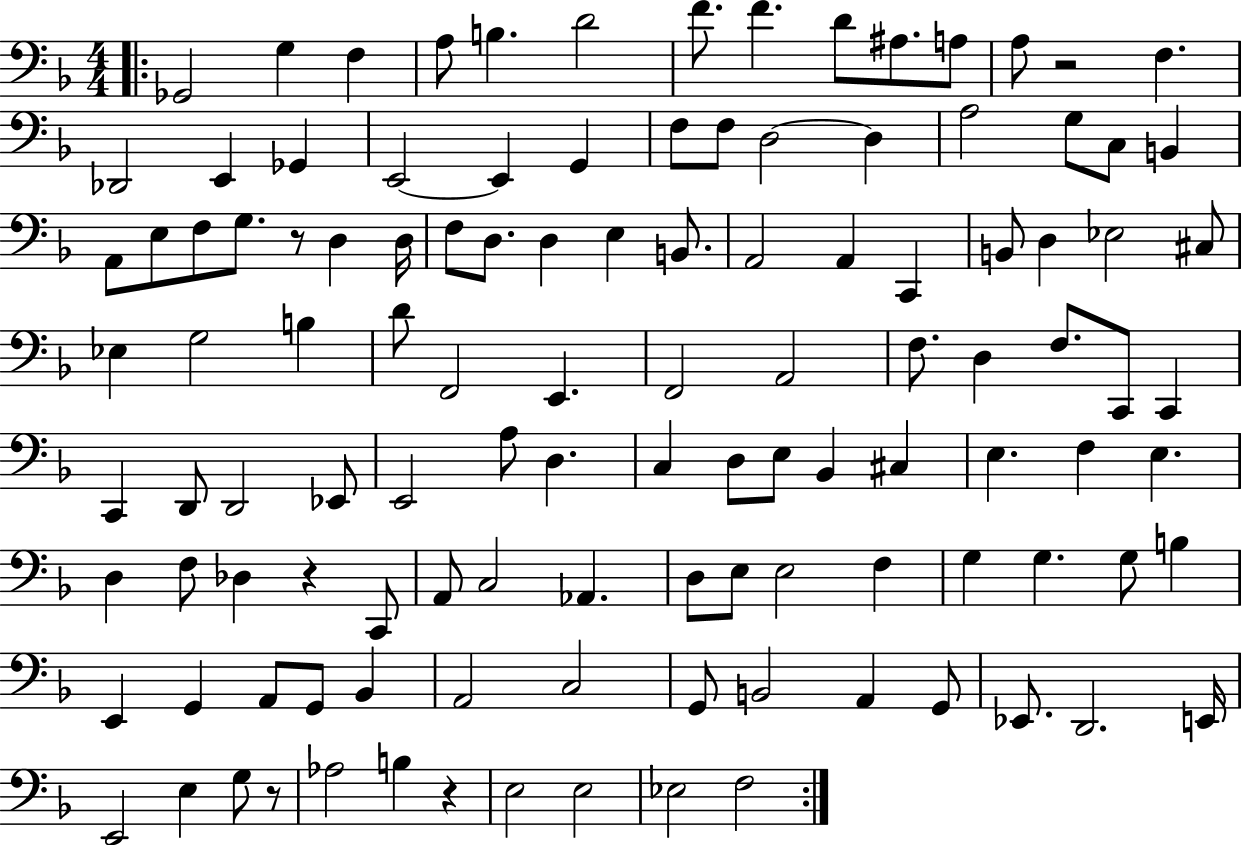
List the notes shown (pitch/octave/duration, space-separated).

Gb2/h G3/q F3/q A3/e B3/q. D4/h F4/e. F4/q. D4/e A#3/e. A3/e A3/e R/h F3/q. Db2/h E2/q Gb2/q E2/h E2/q G2/q F3/e F3/e D3/h D3/q A3/h G3/e C3/e B2/q A2/e E3/e F3/e G3/e. R/e D3/q D3/s F3/e D3/e. D3/q E3/q B2/e. A2/h A2/q C2/q B2/e D3/q Eb3/h C#3/e Eb3/q G3/h B3/q D4/e F2/h E2/q. F2/h A2/h F3/e. D3/q F3/e. C2/e C2/q C2/q D2/e D2/h Eb2/e E2/h A3/e D3/q. C3/q D3/e E3/e Bb2/q C#3/q E3/q. F3/q E3/q. D3/q F3/e Db3/q R/q C2/e A2/e C3/h Ab2/q. D3/e E3/e E3/h F3/q G3/q G3/q. G3/e B3/q E2/q G2/q A2/e G2/e Bb2/q A2/h C3/h G2/e B2/h A2/q G2/e Eb2/e. D2/h. E2/s E2/h E3/q G3/e R/e Ab3/h B3/q R/q E3/h E3/h Eb3/h F3/h